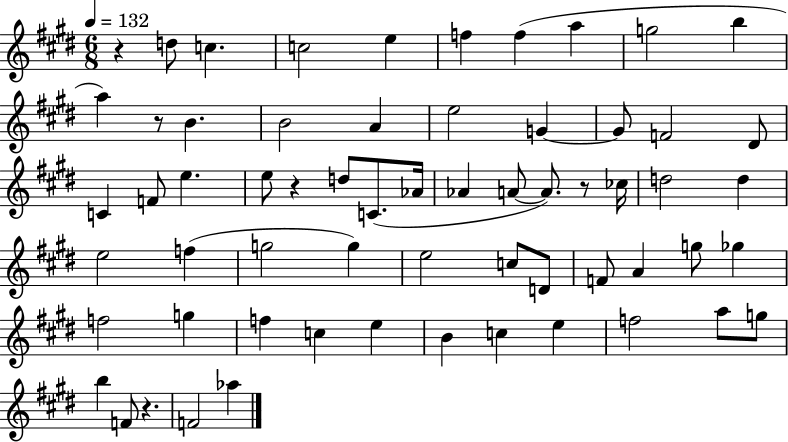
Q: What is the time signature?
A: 6/8